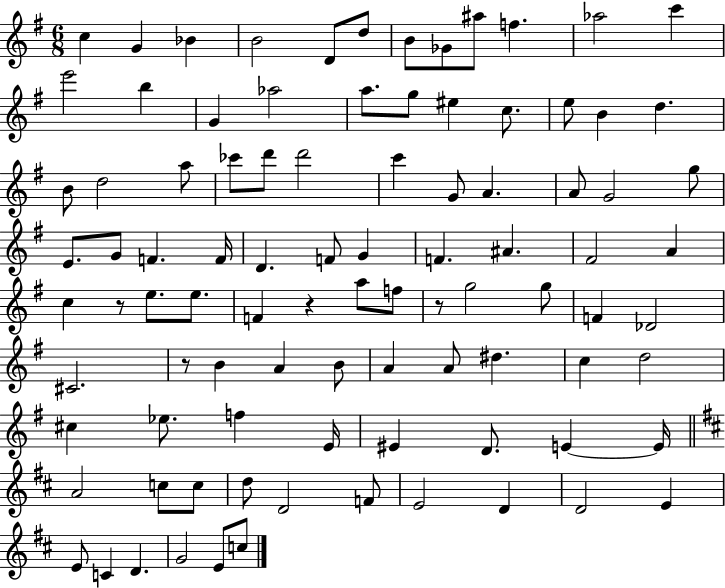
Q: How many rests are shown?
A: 4